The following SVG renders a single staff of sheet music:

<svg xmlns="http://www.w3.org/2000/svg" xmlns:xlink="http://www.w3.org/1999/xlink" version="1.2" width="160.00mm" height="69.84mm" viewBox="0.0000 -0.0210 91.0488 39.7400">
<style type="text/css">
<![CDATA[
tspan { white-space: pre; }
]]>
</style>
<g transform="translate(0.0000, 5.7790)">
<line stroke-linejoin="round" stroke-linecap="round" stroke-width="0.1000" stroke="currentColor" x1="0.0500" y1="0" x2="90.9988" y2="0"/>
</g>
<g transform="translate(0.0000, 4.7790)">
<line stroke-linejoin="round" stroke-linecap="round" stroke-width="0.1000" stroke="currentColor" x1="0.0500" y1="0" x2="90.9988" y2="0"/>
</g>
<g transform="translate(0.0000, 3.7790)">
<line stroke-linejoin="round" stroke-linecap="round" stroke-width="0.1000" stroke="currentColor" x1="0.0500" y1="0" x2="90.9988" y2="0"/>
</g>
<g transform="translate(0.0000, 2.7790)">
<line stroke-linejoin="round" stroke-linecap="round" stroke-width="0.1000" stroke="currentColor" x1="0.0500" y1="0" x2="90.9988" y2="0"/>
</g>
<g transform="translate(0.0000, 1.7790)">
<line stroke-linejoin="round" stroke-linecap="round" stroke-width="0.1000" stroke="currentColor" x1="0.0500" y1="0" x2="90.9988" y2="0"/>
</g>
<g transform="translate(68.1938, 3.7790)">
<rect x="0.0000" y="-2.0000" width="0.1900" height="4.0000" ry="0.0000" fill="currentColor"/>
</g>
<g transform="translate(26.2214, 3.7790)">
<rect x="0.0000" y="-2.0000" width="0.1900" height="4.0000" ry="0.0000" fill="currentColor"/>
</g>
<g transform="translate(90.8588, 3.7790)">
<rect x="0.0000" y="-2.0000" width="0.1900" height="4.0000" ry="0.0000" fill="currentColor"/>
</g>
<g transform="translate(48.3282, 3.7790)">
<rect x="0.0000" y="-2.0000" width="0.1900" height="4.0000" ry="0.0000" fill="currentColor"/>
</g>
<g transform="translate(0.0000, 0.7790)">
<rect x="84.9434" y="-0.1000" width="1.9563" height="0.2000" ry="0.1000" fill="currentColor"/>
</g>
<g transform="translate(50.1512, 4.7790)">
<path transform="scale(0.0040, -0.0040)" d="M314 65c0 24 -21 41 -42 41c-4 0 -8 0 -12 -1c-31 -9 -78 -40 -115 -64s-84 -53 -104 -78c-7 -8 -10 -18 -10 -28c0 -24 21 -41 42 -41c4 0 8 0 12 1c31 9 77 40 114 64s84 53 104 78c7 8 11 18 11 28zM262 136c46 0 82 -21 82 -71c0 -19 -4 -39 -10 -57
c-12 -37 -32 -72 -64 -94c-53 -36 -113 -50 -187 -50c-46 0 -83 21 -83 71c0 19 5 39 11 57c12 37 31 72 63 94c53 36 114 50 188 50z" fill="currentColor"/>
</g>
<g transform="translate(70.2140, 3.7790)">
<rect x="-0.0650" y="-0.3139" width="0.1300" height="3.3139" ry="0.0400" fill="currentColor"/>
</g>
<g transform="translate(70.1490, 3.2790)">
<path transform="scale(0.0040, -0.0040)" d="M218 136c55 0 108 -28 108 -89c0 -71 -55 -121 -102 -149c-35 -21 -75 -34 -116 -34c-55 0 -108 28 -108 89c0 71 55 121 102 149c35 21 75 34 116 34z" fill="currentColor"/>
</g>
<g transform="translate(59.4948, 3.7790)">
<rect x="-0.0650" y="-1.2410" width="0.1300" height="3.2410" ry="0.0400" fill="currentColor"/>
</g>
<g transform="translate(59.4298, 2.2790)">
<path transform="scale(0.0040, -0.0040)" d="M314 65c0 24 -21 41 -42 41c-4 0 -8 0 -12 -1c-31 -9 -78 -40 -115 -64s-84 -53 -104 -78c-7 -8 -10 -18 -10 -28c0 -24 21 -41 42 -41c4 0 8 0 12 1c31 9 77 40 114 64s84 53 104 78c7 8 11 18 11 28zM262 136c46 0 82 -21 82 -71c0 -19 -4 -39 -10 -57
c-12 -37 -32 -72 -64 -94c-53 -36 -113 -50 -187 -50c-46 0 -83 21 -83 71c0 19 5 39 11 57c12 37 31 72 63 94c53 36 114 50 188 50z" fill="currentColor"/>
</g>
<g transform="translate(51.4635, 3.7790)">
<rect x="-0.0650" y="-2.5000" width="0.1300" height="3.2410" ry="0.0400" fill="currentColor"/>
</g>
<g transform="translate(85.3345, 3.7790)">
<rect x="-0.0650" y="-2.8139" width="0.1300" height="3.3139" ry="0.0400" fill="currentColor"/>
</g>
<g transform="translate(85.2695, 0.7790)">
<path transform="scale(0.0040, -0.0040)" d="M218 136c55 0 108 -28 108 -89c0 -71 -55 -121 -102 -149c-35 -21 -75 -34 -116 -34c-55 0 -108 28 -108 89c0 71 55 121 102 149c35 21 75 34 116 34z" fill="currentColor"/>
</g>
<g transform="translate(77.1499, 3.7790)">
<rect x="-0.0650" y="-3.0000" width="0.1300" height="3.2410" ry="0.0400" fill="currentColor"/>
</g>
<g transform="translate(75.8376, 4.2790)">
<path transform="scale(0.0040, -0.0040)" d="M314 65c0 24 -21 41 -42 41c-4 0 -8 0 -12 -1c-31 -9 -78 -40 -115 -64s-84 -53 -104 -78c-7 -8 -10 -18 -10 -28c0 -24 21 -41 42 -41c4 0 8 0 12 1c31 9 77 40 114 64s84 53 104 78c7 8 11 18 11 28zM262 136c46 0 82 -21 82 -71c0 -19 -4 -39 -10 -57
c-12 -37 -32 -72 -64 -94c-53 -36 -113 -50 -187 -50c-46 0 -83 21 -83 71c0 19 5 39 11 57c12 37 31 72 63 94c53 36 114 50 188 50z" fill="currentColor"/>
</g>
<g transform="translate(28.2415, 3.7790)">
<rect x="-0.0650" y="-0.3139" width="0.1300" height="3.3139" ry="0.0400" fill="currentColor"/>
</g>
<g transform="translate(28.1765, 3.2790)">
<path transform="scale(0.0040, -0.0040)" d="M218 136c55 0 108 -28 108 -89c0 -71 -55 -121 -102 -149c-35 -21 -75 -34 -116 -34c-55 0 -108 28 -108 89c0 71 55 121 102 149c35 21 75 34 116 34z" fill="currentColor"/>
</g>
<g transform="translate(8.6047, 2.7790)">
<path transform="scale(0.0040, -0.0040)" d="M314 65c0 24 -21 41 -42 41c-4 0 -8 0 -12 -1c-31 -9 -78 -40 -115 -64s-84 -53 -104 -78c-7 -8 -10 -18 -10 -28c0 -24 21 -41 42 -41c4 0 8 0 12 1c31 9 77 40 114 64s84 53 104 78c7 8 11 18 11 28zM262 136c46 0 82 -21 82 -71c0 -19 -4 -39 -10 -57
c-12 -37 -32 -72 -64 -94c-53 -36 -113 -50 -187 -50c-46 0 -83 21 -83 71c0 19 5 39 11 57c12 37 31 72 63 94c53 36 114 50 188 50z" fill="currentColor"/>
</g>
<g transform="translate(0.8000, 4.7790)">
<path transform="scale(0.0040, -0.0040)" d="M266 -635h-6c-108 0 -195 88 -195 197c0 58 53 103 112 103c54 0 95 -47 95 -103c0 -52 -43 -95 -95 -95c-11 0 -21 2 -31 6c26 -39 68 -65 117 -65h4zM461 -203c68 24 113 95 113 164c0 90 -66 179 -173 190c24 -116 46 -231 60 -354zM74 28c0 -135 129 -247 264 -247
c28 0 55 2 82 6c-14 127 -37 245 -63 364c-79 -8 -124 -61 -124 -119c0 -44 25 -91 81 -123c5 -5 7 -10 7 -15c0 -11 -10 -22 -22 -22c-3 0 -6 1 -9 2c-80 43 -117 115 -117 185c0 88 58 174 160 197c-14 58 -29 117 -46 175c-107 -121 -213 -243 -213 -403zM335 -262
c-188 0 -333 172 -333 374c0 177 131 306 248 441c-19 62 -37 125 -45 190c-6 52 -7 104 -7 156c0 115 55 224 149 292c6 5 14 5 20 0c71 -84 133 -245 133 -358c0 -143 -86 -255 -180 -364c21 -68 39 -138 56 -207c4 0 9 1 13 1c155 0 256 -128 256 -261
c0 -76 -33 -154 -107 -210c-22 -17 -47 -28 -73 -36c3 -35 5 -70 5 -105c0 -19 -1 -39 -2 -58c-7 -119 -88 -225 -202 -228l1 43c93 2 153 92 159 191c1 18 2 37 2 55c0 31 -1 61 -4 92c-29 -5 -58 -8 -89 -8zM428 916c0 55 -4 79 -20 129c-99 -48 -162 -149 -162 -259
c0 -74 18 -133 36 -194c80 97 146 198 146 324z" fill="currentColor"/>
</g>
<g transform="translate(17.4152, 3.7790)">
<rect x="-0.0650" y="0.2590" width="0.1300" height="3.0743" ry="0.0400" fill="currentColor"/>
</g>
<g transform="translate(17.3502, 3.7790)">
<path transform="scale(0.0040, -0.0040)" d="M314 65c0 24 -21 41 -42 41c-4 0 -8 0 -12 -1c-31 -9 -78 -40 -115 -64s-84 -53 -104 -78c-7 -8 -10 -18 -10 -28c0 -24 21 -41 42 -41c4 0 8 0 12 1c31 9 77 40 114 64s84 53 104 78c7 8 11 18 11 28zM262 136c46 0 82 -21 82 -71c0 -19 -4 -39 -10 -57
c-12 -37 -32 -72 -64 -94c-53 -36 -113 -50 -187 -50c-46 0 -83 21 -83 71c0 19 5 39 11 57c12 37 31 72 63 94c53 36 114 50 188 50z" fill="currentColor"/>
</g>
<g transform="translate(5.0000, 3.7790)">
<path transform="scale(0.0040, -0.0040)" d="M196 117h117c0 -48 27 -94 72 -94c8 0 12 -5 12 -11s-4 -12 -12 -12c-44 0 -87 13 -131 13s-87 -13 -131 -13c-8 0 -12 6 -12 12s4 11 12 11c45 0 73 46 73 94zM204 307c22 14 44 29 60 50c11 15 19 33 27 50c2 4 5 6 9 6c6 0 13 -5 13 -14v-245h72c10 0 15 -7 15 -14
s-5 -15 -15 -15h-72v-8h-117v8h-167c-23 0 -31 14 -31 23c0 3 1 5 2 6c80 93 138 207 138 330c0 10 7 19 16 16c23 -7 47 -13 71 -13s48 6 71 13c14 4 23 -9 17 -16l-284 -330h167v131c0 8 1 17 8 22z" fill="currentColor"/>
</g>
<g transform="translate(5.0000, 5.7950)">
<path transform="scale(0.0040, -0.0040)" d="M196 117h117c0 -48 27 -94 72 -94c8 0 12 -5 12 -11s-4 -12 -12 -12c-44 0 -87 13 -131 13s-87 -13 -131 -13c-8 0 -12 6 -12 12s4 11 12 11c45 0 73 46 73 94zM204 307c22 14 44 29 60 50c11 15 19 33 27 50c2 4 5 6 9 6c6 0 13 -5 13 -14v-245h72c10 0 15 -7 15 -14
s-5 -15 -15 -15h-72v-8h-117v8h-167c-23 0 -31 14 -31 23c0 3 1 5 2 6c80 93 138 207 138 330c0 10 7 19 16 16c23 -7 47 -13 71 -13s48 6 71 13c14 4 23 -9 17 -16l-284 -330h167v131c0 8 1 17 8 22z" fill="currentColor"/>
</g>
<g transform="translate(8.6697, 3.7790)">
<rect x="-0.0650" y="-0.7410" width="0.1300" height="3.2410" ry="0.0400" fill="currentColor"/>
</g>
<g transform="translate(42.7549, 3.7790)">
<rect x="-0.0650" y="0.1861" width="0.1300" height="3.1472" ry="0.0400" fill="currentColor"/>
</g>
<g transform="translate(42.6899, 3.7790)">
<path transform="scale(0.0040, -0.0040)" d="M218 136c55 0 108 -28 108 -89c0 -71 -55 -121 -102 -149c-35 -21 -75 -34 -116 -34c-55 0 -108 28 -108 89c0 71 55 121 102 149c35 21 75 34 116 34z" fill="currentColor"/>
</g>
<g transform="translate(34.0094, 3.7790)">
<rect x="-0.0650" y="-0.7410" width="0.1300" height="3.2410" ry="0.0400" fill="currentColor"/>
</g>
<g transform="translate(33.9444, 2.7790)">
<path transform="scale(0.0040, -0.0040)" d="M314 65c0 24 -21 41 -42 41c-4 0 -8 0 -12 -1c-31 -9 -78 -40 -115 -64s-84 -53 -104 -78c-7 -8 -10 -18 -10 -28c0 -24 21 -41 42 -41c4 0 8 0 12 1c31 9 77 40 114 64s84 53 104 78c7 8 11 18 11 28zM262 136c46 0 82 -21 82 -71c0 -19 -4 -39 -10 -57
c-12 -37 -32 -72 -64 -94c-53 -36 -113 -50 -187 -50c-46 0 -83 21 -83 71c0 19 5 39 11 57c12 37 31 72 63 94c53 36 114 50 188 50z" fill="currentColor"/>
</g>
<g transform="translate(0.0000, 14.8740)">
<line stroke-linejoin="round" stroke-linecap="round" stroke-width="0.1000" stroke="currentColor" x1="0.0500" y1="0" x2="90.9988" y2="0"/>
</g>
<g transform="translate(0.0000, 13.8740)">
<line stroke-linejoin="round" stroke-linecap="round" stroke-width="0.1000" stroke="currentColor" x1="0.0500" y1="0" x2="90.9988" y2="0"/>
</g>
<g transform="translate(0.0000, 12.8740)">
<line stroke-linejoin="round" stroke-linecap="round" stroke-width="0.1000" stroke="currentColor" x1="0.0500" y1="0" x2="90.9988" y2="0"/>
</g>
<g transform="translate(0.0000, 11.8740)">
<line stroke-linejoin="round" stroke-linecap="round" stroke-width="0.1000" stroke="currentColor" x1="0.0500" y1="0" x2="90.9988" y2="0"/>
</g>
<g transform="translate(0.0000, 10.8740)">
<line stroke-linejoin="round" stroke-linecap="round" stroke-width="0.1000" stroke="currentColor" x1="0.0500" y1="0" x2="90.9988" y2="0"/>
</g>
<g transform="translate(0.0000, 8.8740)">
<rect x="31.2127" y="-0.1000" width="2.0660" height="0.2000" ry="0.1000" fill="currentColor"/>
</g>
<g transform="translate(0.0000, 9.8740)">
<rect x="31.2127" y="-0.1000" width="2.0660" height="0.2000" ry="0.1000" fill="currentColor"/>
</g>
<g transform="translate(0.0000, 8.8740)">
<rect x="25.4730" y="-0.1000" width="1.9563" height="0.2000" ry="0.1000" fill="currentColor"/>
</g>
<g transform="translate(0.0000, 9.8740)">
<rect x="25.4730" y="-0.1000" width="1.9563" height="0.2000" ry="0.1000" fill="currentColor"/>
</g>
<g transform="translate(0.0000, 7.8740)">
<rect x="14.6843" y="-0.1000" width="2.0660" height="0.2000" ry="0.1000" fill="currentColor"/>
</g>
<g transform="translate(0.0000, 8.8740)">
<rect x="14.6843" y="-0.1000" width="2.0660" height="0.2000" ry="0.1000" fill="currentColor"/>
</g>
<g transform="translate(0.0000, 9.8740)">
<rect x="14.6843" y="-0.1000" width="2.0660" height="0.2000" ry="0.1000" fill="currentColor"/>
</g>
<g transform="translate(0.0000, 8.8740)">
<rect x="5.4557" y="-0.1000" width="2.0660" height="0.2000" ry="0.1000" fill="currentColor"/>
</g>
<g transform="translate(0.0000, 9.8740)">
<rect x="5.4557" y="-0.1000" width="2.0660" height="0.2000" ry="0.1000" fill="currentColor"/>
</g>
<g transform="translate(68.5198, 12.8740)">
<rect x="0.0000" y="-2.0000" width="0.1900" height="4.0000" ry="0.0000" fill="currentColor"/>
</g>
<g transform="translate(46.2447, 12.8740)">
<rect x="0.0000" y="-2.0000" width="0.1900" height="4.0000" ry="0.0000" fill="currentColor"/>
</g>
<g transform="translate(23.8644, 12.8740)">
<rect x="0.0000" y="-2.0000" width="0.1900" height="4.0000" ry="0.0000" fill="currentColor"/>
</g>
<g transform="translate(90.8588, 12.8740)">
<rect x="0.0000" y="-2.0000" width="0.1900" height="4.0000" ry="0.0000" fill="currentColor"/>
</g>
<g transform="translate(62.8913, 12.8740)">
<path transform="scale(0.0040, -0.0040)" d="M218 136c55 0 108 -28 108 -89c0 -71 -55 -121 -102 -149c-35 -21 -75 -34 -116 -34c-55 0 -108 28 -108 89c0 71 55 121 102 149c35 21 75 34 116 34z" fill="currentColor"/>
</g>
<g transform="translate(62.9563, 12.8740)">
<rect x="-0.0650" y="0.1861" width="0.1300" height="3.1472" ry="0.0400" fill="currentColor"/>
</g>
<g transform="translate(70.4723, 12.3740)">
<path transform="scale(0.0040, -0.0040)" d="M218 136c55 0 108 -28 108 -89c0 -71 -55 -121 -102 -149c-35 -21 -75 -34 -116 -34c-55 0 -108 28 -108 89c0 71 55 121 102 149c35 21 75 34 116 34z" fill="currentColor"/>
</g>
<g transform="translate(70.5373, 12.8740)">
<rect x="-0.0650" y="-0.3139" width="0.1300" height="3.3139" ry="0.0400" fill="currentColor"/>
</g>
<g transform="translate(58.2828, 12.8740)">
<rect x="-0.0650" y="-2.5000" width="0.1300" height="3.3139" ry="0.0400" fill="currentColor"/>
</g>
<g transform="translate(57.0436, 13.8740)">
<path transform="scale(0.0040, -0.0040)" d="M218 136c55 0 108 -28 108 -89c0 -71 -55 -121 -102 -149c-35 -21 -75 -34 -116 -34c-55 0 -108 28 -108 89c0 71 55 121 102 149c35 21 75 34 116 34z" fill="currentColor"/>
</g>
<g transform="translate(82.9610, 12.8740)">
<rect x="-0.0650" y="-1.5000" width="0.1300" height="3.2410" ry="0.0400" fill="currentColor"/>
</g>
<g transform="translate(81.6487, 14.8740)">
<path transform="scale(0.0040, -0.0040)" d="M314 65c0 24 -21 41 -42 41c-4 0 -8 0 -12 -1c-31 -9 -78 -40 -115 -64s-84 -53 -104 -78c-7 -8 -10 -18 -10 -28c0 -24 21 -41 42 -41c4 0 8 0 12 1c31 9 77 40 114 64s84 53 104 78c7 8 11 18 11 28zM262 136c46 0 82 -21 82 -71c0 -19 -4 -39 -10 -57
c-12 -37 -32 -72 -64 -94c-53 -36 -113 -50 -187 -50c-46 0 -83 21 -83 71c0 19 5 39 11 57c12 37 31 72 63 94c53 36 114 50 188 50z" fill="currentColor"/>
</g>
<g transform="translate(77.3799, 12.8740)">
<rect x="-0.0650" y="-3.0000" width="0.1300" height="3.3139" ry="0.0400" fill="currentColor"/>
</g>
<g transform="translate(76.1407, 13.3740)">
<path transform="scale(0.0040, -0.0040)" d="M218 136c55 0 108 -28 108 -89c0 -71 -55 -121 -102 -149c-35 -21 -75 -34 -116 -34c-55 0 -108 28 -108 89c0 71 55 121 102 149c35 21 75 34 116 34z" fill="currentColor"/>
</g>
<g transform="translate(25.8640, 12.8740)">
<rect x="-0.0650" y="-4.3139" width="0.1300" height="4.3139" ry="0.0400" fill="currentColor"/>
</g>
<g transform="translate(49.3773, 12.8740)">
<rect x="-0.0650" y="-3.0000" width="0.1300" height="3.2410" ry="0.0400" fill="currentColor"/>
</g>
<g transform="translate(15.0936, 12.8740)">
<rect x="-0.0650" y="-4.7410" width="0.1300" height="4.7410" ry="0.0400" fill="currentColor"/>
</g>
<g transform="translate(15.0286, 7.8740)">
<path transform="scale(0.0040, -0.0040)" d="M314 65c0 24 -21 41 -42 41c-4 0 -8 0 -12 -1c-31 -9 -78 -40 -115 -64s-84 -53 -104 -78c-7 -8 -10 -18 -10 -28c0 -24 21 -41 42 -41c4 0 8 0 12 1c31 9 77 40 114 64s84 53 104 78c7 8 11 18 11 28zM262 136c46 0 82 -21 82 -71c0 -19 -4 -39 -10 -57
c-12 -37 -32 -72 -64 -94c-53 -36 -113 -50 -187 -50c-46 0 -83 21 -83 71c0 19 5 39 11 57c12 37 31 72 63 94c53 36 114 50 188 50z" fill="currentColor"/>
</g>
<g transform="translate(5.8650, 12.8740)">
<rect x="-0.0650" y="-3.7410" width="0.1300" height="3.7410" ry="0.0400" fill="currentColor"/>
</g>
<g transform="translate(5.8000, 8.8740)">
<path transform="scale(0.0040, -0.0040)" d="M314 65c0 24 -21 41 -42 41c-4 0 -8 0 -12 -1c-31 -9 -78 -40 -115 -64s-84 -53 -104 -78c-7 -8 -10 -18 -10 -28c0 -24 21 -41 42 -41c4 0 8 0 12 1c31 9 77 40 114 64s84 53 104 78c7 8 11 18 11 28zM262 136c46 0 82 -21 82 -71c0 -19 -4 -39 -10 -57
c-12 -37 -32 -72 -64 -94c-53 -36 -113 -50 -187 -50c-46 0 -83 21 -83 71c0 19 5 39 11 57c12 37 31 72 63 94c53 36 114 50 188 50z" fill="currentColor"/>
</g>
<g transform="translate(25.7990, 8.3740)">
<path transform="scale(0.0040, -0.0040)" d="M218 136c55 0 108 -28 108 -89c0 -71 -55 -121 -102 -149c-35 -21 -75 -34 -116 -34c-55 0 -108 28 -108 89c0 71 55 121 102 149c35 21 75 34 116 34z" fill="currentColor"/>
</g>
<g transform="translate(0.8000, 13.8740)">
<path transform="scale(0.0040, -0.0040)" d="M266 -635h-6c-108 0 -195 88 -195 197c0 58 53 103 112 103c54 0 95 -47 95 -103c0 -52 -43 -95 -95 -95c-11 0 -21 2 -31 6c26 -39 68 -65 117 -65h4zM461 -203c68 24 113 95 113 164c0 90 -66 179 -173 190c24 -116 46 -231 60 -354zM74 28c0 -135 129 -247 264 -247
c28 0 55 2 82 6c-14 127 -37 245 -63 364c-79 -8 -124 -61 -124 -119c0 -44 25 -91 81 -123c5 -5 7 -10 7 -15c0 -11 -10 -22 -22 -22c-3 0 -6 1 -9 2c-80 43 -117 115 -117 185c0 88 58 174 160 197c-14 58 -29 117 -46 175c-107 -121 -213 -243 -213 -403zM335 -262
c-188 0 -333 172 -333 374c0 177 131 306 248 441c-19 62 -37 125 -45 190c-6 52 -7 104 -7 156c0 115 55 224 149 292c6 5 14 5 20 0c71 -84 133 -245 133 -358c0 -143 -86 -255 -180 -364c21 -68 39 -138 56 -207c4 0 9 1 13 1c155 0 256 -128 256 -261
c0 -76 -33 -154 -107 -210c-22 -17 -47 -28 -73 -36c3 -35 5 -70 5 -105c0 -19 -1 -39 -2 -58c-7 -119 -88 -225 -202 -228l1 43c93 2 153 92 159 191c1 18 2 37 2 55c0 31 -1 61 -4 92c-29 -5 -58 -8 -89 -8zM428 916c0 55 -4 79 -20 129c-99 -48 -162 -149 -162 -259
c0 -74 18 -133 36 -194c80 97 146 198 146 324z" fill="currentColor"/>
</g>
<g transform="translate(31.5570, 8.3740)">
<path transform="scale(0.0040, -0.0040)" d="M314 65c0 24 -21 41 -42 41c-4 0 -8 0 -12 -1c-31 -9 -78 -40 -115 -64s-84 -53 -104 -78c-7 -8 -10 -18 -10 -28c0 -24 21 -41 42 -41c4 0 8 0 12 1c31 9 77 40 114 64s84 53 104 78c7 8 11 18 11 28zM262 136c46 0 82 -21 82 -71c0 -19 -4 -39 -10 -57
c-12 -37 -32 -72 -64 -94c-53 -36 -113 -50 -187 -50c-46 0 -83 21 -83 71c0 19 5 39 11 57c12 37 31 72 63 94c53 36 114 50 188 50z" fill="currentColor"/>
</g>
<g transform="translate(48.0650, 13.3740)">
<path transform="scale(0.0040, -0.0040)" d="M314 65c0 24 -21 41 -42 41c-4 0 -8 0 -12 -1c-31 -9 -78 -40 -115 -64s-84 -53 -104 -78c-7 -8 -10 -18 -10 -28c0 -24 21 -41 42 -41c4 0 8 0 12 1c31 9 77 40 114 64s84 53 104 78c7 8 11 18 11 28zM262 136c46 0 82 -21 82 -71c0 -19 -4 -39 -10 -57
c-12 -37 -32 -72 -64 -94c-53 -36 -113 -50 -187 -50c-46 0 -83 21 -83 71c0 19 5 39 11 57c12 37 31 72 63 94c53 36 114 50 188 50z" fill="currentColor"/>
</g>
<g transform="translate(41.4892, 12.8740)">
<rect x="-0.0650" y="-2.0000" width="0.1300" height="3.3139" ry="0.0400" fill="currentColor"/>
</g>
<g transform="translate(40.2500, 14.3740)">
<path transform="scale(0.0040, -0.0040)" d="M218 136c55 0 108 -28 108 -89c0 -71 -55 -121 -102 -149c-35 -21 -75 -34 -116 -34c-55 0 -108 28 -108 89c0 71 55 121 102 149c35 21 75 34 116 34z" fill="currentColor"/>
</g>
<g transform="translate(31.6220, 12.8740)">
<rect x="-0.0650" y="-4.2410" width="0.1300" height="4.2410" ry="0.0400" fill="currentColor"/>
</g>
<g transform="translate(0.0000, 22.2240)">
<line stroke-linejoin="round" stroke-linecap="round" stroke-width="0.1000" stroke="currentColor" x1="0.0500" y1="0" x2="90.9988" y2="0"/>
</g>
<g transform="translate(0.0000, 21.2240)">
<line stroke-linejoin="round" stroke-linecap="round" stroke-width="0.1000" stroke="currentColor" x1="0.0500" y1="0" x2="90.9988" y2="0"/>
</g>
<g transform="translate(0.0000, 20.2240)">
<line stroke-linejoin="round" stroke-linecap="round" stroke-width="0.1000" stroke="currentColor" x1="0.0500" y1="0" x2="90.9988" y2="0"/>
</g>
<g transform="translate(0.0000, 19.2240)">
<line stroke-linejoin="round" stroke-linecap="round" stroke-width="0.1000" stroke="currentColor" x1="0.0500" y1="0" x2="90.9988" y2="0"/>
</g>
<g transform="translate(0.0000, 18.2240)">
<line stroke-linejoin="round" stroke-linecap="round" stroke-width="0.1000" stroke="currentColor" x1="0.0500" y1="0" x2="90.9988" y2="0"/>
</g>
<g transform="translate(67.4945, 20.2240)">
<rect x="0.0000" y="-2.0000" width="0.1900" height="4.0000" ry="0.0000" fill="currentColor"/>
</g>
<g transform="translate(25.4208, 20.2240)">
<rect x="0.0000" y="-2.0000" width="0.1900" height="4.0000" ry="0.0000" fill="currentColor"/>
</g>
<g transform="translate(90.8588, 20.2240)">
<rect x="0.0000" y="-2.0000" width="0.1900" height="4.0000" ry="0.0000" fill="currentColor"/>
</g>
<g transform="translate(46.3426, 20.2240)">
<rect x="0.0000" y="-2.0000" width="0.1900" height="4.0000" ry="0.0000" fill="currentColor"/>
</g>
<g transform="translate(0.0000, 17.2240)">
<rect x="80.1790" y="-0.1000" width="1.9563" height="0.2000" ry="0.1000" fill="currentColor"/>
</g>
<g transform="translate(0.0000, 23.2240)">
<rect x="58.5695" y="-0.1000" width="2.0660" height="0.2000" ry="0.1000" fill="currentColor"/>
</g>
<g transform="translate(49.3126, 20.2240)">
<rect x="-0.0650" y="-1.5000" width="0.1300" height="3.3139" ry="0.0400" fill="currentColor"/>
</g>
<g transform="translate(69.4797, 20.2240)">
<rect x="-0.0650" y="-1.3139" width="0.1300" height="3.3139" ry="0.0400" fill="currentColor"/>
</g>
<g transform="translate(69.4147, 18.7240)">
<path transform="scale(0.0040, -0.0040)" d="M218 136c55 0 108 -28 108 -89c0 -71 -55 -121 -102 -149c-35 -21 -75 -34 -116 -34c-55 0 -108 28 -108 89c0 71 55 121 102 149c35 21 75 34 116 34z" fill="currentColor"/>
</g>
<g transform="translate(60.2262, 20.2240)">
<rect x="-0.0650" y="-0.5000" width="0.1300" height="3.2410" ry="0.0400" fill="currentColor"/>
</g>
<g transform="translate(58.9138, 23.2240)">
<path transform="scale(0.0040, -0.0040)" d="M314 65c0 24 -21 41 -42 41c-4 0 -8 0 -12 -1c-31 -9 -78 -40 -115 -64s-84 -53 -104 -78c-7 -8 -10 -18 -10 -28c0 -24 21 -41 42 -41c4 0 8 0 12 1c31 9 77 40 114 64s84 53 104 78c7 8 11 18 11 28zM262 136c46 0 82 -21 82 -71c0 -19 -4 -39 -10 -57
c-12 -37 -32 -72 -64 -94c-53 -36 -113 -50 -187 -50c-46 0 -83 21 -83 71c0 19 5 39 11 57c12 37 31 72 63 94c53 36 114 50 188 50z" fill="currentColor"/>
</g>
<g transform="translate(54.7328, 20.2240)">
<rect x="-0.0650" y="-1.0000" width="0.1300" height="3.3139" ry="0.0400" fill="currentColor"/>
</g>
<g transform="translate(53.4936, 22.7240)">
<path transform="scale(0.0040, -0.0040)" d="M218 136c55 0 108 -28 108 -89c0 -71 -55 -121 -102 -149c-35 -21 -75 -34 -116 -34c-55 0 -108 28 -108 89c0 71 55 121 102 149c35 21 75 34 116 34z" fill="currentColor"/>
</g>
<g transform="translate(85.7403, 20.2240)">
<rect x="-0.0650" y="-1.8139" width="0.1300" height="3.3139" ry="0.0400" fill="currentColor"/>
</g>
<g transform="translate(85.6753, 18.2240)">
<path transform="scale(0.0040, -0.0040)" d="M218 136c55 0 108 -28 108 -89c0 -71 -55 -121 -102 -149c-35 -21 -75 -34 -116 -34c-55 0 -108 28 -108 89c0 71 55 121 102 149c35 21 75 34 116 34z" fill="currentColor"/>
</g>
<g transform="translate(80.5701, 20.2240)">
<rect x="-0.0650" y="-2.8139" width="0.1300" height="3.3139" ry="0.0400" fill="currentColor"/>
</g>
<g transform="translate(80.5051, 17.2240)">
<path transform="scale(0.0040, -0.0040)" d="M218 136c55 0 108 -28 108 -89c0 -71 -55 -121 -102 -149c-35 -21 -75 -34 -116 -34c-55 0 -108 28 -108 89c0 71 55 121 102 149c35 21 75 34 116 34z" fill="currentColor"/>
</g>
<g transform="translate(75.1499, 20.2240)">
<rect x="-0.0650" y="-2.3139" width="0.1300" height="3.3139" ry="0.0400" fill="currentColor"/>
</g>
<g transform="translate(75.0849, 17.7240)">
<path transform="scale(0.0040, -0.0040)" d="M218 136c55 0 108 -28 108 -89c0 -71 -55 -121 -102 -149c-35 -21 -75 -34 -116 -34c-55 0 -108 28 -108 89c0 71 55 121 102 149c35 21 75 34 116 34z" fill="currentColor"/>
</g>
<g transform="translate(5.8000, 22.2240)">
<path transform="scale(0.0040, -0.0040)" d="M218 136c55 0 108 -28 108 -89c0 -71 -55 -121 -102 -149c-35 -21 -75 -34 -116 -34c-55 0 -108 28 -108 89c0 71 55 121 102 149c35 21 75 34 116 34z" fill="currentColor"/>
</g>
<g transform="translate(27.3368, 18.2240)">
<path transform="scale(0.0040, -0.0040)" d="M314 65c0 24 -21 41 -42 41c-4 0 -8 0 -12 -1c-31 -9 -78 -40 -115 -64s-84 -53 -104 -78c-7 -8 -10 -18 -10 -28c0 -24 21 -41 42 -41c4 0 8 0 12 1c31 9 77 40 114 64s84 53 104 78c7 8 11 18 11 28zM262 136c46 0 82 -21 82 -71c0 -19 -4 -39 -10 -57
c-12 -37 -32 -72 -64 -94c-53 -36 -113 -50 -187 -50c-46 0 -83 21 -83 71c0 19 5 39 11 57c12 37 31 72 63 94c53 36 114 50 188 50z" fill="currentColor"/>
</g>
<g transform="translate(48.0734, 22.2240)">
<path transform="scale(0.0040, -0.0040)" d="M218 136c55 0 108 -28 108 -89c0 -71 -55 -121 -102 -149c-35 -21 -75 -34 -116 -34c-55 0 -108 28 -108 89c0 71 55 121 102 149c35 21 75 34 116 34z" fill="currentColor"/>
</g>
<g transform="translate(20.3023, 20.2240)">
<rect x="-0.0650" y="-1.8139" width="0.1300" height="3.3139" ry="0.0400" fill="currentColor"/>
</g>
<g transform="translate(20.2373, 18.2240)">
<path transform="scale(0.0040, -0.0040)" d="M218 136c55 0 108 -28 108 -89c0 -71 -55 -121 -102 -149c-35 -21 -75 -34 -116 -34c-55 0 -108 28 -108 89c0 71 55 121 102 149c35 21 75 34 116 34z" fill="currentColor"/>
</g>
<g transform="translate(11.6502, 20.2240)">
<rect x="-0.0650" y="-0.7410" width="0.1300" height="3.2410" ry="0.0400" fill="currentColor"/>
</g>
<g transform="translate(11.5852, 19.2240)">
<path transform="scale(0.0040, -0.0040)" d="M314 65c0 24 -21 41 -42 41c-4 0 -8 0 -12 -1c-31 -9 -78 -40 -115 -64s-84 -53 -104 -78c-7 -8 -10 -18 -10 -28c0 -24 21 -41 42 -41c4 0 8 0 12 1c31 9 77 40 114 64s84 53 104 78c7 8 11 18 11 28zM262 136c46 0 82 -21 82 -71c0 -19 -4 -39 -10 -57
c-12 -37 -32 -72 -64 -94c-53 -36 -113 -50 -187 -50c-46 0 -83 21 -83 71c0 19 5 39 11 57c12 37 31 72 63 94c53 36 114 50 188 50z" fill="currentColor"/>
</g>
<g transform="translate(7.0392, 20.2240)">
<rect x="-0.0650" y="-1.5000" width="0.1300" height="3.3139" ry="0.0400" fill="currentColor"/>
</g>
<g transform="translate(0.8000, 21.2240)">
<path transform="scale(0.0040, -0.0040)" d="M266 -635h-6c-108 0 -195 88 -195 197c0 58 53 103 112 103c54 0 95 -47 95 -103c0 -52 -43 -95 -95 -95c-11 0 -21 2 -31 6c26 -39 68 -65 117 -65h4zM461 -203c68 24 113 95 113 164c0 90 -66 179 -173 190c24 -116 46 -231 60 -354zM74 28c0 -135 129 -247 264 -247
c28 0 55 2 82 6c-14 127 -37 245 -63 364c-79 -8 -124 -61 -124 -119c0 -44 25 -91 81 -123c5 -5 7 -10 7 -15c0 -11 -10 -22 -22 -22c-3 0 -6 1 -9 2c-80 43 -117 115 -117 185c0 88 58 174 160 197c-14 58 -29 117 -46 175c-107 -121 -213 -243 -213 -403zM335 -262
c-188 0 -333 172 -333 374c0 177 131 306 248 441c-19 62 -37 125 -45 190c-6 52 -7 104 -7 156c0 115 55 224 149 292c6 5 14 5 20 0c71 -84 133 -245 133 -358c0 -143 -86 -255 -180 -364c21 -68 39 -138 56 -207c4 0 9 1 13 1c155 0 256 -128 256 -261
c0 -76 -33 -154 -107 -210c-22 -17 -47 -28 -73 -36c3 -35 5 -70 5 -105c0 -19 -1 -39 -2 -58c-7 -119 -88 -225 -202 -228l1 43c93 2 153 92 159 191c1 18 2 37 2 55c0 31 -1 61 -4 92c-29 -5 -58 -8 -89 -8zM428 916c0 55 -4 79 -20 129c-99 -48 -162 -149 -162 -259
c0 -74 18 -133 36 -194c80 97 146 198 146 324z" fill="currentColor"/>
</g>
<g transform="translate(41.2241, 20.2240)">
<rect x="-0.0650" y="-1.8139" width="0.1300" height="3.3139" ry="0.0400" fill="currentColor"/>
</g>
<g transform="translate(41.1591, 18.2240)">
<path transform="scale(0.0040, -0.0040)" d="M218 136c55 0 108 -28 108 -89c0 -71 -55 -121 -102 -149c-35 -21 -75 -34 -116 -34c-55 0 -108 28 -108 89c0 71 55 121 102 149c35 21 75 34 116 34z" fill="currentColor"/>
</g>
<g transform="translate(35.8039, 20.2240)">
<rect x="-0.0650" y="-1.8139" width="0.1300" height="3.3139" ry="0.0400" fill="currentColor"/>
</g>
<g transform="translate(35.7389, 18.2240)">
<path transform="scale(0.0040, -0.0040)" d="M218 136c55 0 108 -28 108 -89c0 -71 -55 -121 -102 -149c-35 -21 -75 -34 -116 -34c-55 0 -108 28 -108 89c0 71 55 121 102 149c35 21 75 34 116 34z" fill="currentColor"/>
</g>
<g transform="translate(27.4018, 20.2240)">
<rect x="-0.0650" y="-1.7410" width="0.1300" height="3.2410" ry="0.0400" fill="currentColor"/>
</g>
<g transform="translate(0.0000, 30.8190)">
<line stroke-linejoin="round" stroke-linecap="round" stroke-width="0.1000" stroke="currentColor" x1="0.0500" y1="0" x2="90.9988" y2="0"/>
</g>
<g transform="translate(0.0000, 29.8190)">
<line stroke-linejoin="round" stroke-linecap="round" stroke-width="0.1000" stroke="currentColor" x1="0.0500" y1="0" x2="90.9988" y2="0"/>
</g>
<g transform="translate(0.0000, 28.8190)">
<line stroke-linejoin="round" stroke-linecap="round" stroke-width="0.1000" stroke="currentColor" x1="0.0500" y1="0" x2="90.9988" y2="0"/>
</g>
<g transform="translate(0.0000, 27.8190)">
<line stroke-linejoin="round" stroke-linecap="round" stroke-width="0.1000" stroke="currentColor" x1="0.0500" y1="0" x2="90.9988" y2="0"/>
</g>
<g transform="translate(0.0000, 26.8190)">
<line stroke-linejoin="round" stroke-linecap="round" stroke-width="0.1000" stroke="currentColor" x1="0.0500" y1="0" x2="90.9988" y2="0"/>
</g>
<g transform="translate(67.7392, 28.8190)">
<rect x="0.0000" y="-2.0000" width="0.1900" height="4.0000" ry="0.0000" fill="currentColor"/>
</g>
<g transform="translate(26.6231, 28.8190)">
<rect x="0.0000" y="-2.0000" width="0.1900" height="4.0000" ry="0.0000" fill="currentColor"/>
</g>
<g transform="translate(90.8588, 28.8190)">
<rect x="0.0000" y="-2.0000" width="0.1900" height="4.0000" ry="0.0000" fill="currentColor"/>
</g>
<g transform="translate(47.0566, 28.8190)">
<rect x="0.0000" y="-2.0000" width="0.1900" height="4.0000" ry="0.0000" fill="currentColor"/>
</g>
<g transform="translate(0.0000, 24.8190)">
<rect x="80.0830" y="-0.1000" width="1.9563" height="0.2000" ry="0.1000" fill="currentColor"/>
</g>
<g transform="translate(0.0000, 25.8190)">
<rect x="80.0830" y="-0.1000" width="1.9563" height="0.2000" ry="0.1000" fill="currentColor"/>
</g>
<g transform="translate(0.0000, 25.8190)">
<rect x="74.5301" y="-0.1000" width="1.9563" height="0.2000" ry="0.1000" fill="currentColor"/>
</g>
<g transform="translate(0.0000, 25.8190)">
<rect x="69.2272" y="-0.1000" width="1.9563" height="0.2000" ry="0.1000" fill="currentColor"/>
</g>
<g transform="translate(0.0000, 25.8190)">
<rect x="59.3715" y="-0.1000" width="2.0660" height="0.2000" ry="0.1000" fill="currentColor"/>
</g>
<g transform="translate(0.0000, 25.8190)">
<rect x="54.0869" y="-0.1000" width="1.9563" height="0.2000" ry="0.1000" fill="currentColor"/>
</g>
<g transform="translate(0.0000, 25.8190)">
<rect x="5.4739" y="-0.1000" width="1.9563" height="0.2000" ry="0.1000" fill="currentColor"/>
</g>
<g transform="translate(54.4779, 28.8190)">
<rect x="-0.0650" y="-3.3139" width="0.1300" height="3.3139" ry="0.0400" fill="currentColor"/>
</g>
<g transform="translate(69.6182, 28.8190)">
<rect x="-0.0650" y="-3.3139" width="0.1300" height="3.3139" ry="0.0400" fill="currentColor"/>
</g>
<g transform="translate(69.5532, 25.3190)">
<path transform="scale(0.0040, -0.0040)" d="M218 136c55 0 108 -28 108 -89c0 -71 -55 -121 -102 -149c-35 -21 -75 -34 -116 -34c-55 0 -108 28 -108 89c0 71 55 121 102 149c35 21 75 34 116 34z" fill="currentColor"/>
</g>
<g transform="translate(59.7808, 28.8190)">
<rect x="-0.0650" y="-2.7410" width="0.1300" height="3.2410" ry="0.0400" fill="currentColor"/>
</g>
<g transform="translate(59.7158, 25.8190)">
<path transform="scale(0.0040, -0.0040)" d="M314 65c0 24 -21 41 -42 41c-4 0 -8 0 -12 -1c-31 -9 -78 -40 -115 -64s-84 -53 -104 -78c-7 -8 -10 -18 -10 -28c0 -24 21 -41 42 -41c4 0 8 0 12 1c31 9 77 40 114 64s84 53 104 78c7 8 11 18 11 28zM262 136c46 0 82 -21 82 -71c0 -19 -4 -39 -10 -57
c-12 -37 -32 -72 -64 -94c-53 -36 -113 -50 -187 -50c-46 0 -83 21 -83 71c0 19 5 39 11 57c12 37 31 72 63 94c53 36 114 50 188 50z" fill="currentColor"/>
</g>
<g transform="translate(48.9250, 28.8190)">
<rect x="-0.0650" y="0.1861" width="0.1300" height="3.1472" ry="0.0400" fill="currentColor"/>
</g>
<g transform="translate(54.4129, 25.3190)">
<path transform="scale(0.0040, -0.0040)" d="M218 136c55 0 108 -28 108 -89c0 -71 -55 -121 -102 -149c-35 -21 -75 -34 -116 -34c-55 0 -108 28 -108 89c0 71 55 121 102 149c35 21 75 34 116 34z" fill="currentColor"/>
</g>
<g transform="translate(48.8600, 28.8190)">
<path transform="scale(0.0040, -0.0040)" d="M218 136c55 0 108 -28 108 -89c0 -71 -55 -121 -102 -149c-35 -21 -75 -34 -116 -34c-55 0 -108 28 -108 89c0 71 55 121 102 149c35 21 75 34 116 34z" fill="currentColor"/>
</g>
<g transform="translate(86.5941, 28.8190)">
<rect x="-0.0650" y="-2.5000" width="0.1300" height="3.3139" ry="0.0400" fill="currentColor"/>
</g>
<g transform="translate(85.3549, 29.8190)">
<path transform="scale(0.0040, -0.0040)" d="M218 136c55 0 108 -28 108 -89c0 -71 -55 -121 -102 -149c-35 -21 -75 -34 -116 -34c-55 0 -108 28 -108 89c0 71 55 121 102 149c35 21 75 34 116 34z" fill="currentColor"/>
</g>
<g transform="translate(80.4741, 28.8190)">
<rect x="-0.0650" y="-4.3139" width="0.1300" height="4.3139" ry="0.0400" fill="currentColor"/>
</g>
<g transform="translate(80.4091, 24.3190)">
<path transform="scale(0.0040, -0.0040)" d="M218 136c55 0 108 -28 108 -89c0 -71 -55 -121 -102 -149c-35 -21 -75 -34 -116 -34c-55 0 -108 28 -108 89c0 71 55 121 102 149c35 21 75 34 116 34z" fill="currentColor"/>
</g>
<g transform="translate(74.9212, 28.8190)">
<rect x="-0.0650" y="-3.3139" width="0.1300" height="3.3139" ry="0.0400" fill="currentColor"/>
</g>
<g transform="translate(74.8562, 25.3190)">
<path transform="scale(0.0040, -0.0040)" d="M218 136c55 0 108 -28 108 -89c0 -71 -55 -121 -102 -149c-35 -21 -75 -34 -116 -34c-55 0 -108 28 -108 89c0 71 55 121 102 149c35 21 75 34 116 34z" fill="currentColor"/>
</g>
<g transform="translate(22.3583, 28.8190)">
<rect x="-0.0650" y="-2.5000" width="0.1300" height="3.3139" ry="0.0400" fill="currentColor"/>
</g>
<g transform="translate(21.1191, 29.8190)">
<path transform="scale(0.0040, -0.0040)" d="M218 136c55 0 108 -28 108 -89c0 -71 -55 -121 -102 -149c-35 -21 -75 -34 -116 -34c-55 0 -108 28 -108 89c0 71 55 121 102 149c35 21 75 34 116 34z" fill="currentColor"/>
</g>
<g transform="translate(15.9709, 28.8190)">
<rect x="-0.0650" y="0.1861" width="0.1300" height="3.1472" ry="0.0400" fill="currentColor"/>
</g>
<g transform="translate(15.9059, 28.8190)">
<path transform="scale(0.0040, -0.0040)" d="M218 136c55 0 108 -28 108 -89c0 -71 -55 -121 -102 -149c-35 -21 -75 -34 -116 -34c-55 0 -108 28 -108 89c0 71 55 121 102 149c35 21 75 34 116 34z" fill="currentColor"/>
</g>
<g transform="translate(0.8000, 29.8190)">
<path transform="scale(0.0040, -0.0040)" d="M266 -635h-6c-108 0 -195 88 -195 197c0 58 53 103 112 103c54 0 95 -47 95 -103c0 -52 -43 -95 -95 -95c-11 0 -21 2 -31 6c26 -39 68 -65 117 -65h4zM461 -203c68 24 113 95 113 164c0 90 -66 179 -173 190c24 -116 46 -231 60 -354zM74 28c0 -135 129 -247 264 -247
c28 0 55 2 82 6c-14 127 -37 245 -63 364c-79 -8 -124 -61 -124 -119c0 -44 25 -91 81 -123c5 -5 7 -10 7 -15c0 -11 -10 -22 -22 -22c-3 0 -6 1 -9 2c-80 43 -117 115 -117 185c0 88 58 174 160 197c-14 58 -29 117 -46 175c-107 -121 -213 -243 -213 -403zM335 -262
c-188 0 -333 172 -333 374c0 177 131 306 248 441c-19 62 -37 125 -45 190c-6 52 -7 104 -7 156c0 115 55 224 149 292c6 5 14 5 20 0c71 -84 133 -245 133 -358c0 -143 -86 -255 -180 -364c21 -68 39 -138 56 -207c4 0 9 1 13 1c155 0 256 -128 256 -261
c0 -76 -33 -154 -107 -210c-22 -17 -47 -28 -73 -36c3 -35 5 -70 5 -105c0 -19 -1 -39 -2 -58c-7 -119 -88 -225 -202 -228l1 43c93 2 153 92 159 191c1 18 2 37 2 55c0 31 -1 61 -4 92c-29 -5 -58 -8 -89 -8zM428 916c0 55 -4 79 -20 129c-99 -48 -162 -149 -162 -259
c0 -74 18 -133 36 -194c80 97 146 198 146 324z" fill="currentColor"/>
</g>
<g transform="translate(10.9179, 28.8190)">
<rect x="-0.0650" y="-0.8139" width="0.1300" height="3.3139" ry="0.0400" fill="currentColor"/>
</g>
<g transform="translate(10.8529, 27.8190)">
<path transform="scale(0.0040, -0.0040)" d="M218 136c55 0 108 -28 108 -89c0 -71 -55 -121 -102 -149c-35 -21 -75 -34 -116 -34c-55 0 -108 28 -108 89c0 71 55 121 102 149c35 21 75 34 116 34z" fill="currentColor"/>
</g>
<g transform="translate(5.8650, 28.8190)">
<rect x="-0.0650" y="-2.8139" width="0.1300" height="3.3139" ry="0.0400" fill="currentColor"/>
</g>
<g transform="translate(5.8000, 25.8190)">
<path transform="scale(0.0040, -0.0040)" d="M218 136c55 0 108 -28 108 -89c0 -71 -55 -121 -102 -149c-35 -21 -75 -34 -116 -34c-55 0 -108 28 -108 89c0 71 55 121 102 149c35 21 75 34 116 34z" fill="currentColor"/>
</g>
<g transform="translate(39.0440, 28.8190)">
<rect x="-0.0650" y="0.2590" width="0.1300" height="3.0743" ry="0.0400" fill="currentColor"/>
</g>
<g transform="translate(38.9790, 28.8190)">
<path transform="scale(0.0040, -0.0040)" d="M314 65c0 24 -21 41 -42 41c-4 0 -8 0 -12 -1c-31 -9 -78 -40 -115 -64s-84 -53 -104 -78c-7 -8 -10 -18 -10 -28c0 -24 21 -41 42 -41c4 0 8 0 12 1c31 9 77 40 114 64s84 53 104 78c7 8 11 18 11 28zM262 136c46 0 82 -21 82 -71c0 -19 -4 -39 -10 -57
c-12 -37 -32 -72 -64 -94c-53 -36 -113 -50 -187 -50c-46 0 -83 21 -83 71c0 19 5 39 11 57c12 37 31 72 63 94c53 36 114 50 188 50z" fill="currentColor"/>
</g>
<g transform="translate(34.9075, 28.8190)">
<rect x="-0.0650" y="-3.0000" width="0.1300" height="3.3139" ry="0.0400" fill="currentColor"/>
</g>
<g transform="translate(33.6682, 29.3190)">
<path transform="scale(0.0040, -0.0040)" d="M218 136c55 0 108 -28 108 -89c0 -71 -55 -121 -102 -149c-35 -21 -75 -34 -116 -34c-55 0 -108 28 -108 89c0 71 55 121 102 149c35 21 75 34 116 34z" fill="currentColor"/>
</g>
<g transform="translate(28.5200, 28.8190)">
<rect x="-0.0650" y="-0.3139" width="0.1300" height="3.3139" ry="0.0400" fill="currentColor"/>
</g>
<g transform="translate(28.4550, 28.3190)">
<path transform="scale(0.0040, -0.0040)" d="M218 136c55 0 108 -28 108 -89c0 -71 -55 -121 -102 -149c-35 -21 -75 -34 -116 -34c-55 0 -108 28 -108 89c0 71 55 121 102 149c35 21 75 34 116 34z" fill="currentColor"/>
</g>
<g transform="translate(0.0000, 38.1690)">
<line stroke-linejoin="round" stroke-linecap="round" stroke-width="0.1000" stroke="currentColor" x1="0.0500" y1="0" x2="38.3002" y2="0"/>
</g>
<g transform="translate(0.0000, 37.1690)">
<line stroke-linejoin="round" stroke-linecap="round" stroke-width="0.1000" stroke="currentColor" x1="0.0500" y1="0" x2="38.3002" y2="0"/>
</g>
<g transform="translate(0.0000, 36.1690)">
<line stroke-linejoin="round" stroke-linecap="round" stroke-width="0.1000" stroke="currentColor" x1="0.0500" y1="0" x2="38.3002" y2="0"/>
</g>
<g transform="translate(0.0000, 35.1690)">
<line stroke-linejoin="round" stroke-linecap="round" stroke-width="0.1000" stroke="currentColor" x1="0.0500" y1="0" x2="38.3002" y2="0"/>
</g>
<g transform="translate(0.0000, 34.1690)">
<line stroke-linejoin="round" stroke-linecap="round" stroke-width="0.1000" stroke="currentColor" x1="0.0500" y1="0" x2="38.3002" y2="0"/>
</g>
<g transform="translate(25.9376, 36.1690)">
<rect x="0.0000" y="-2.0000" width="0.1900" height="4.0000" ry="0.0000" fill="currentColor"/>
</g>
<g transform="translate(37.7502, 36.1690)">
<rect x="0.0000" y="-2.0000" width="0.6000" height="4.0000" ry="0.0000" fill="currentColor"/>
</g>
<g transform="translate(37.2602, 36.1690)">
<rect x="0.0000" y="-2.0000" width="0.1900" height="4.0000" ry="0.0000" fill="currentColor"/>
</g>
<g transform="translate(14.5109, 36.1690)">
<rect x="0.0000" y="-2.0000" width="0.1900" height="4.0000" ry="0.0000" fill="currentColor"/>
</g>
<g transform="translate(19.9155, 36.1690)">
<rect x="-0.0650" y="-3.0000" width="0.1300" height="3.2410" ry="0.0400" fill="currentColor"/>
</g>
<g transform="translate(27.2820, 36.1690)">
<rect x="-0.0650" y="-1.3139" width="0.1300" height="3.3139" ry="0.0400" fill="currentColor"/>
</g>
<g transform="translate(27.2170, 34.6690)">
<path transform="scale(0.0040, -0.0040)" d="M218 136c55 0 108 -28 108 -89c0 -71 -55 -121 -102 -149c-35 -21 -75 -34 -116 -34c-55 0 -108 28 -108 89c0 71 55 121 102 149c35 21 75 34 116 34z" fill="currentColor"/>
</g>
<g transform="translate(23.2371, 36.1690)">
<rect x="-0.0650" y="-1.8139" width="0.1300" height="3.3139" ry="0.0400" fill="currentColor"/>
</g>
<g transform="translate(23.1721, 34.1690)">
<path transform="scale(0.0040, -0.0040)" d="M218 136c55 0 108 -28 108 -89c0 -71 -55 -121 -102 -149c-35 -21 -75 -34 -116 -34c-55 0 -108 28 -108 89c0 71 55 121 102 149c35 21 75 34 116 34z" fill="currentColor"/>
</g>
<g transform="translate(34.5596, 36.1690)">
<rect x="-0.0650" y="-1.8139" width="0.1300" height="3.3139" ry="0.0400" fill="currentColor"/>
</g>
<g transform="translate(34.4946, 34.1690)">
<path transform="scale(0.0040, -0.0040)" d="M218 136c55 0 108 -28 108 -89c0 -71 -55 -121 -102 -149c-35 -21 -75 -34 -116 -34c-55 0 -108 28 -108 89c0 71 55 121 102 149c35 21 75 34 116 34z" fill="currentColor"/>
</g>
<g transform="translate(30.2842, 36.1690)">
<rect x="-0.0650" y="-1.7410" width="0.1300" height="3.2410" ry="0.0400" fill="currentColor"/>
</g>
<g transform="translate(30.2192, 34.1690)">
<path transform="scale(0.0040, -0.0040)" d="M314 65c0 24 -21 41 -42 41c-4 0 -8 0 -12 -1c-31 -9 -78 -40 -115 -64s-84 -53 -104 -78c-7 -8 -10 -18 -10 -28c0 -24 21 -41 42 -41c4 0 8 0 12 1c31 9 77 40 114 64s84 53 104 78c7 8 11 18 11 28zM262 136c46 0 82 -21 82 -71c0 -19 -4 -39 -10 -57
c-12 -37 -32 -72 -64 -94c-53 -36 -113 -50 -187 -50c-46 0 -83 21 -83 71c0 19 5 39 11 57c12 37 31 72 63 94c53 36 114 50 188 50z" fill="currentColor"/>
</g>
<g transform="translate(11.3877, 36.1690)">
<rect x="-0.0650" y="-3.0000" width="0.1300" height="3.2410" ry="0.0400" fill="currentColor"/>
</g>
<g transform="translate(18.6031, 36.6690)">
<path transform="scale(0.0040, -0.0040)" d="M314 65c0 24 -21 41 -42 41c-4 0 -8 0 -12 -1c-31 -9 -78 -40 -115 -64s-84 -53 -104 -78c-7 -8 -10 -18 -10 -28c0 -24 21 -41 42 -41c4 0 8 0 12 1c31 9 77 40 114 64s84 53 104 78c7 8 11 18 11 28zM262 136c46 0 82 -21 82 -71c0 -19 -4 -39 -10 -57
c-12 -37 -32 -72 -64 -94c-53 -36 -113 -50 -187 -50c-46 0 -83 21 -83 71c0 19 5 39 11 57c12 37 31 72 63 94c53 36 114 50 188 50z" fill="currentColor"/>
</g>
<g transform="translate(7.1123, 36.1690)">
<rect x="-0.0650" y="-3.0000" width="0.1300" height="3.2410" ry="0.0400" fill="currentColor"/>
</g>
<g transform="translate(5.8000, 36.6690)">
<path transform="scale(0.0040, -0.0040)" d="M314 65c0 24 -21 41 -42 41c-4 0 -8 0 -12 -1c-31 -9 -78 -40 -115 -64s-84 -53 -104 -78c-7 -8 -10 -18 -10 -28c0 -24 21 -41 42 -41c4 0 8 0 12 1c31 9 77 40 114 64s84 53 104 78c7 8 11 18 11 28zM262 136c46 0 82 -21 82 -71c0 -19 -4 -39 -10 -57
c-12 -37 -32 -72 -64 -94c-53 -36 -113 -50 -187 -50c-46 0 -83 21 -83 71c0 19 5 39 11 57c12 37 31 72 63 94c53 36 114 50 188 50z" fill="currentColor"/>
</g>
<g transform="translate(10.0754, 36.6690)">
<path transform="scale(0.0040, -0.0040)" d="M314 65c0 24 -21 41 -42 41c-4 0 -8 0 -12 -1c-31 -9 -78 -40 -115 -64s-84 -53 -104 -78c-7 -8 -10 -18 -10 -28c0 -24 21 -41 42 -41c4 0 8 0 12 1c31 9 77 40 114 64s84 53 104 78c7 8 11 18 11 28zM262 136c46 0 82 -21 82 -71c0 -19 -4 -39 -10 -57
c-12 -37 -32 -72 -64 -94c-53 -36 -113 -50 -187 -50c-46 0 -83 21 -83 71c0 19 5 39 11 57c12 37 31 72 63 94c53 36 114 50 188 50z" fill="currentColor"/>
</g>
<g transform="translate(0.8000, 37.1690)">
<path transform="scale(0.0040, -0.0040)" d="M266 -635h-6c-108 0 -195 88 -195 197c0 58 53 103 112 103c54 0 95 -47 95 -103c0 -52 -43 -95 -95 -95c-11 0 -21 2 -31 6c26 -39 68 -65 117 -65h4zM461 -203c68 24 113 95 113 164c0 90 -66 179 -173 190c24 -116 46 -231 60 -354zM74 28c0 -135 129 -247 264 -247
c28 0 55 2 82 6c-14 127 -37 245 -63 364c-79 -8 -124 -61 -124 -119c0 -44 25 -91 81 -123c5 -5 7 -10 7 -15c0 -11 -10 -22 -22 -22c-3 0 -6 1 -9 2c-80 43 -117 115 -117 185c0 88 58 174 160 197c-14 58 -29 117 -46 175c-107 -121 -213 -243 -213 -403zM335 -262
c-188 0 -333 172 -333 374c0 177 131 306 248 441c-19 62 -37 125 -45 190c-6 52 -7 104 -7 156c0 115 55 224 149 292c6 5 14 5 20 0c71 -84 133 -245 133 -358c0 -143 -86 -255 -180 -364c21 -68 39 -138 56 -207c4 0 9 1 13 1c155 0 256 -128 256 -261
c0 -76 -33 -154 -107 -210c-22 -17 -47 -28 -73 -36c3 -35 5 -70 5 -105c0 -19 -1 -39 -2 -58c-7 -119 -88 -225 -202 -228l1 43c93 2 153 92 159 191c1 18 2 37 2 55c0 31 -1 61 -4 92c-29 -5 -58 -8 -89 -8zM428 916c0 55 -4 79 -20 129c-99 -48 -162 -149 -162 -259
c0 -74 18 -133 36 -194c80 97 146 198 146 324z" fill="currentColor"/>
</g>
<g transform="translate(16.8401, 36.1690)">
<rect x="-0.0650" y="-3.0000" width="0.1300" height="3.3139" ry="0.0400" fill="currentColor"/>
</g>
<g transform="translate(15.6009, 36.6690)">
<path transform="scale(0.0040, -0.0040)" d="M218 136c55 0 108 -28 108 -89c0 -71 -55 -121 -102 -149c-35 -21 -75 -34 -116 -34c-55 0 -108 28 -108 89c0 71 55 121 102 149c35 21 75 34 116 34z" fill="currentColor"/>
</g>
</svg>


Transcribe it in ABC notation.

X:1
T:
M:4/4
L:1/8
K:C
d4 B4 | c2 d4 B2 | G4 e4 | c2 A4 a2 |
c'4 e'4 | d'2 d'4 F2 | A4 G2 B2 | c2 A2 E4 |
E2 d4 f2 | f4 f2 f2 | E2 D2 C4 | e2 g2 a2 f2 |
a2 d2 B2 G2 | c2 A2 B4 | B2 b2 a4 | b2 b2 d'2 G2 |
A4 A4 | A2 A4 f2 | e2 f4 f2 |]